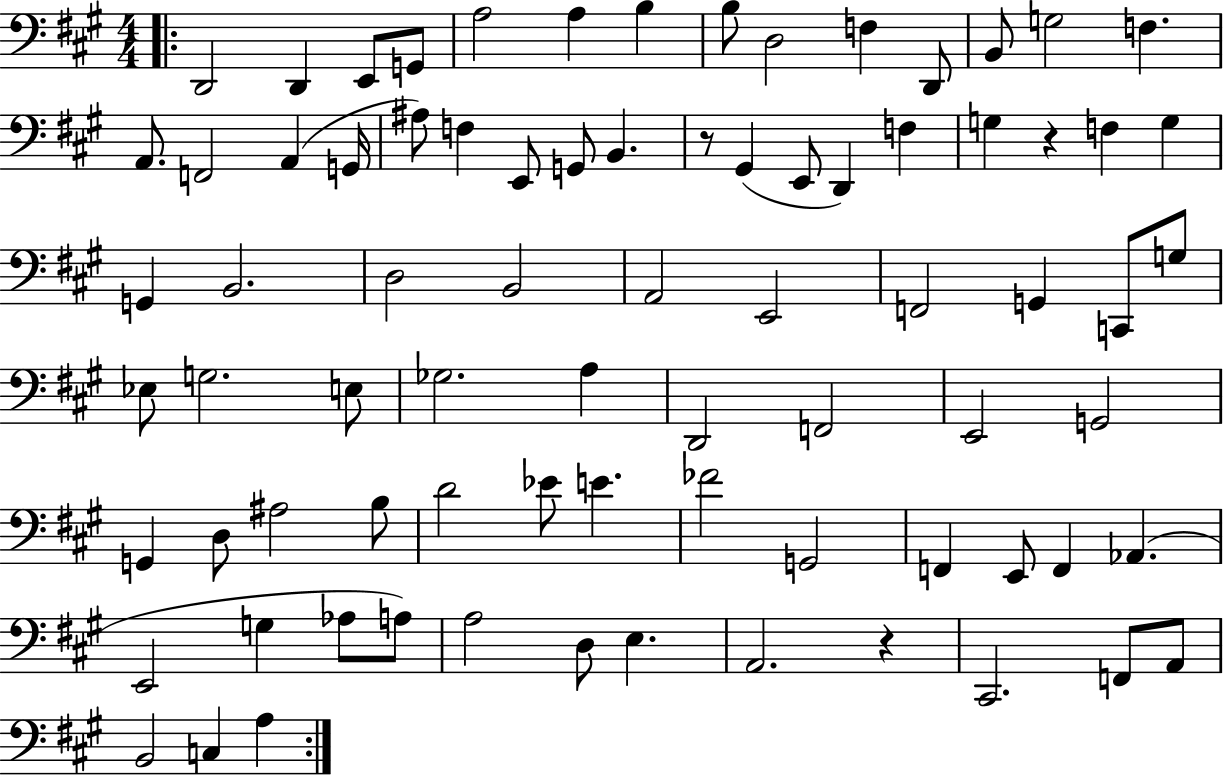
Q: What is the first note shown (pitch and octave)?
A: D2